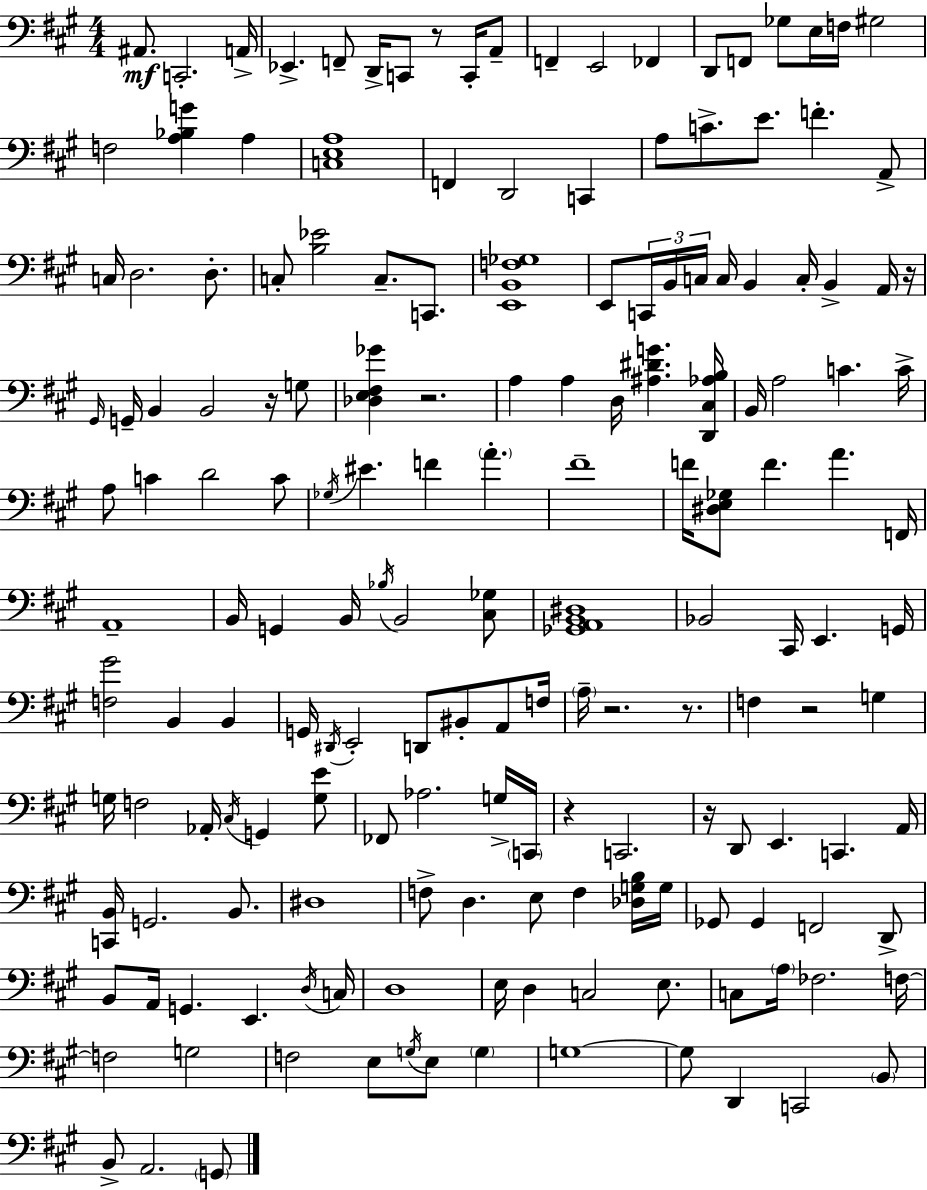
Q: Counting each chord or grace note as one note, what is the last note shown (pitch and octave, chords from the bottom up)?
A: G2